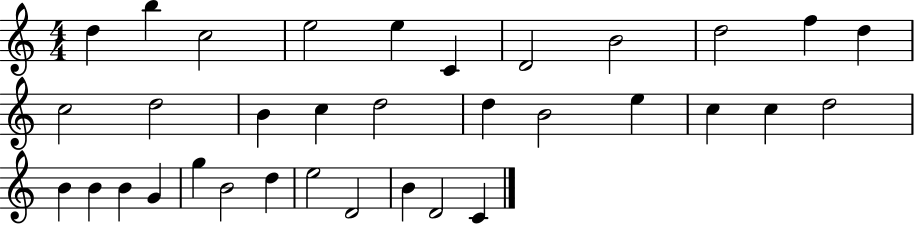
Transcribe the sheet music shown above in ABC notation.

X:1
T:
M:4/4
L:1/8
K:C
d2 b2 c4 | e4 e2 C2 | D4 B4 | d4 f2 d2 |
c4 d4 | B2 c2 d4 | d2 B4 e2 | c2 c2 d4 |
B2 B2 B2 G2 | g2 B4 d2 | e4 D4 | B2 D4 C2 |]